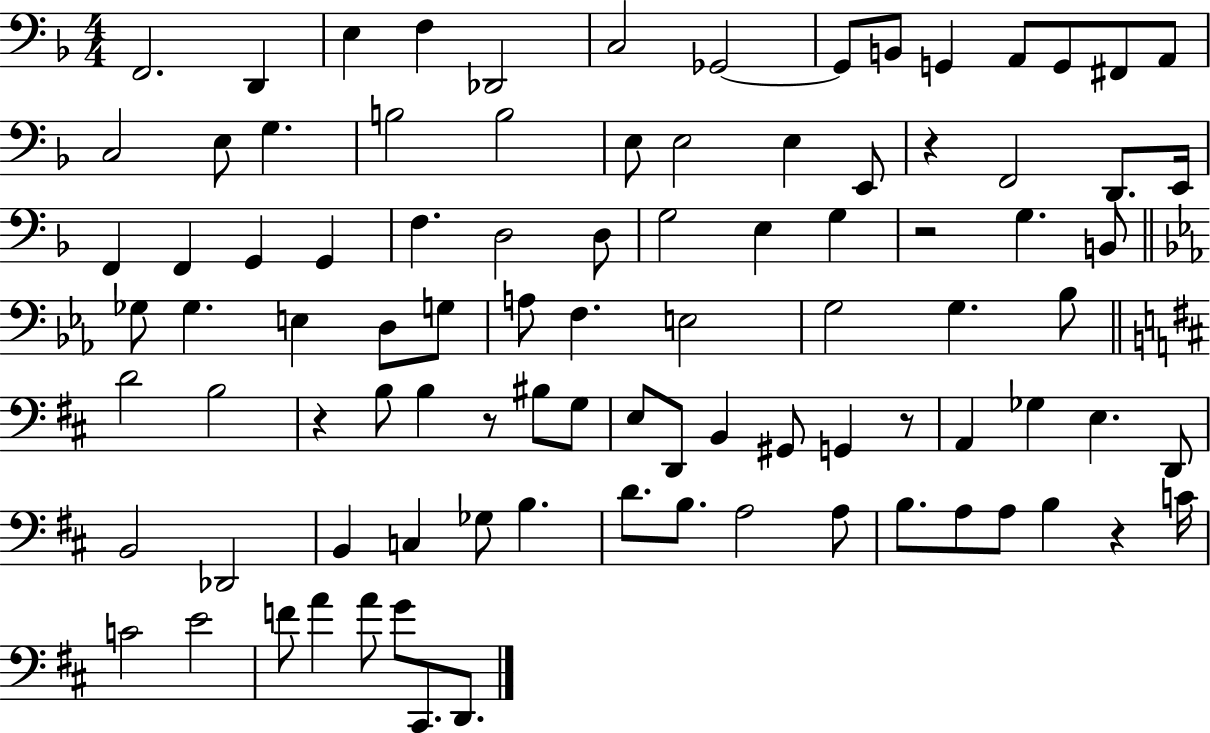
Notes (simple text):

F2/h. D2/q E3/q F3/q Db2/h C3/h Gb2/h Gb2/e B2/e G2/q A2/e G2/e F#2/e A2/e C3/h E3/e G3/q. B3/h B3/h E3/e E3/h E3/q E2/e R/q F2/h D2/e. E2/s F2/q F2/q G2/q G2/q F3/q. D3/h D3/e G3/h E3/q G3/q R/h G3/q. B2/e Gb3/e Gb3/q. E3/q D3/e G3/e A3/e F3/q. E3/h G3/h G3/q. Bb3/e D4/h B3/h R/q B3/e B3/q R/e B#3/e G3/e E3/e D2/e B2/q G#2/e G2/q R/e A2/q Gb3/q E3/q. D2/e B2/h Db2/h B2/q C3/q Gb3/e B3/q. D4/e. B3/e. A3/h A3/e B3/e. A3/e A3/e B3/q R/q C4/s C4/h E4/h F4/e A4/q A4/e G4/e C#2/e. D2/e.